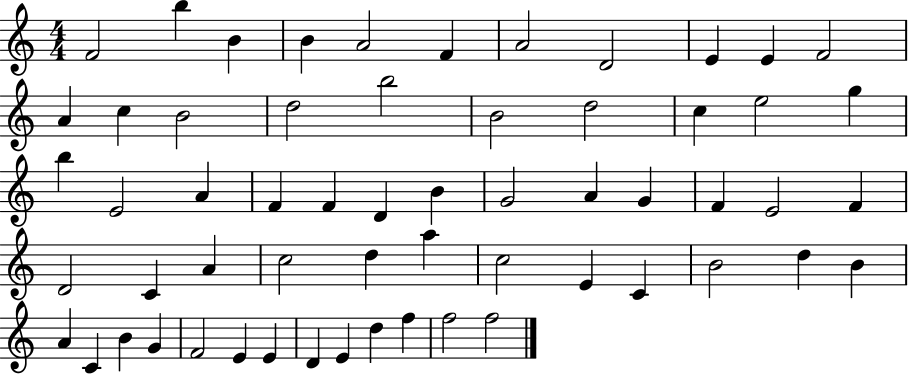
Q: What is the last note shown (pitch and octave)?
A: F5